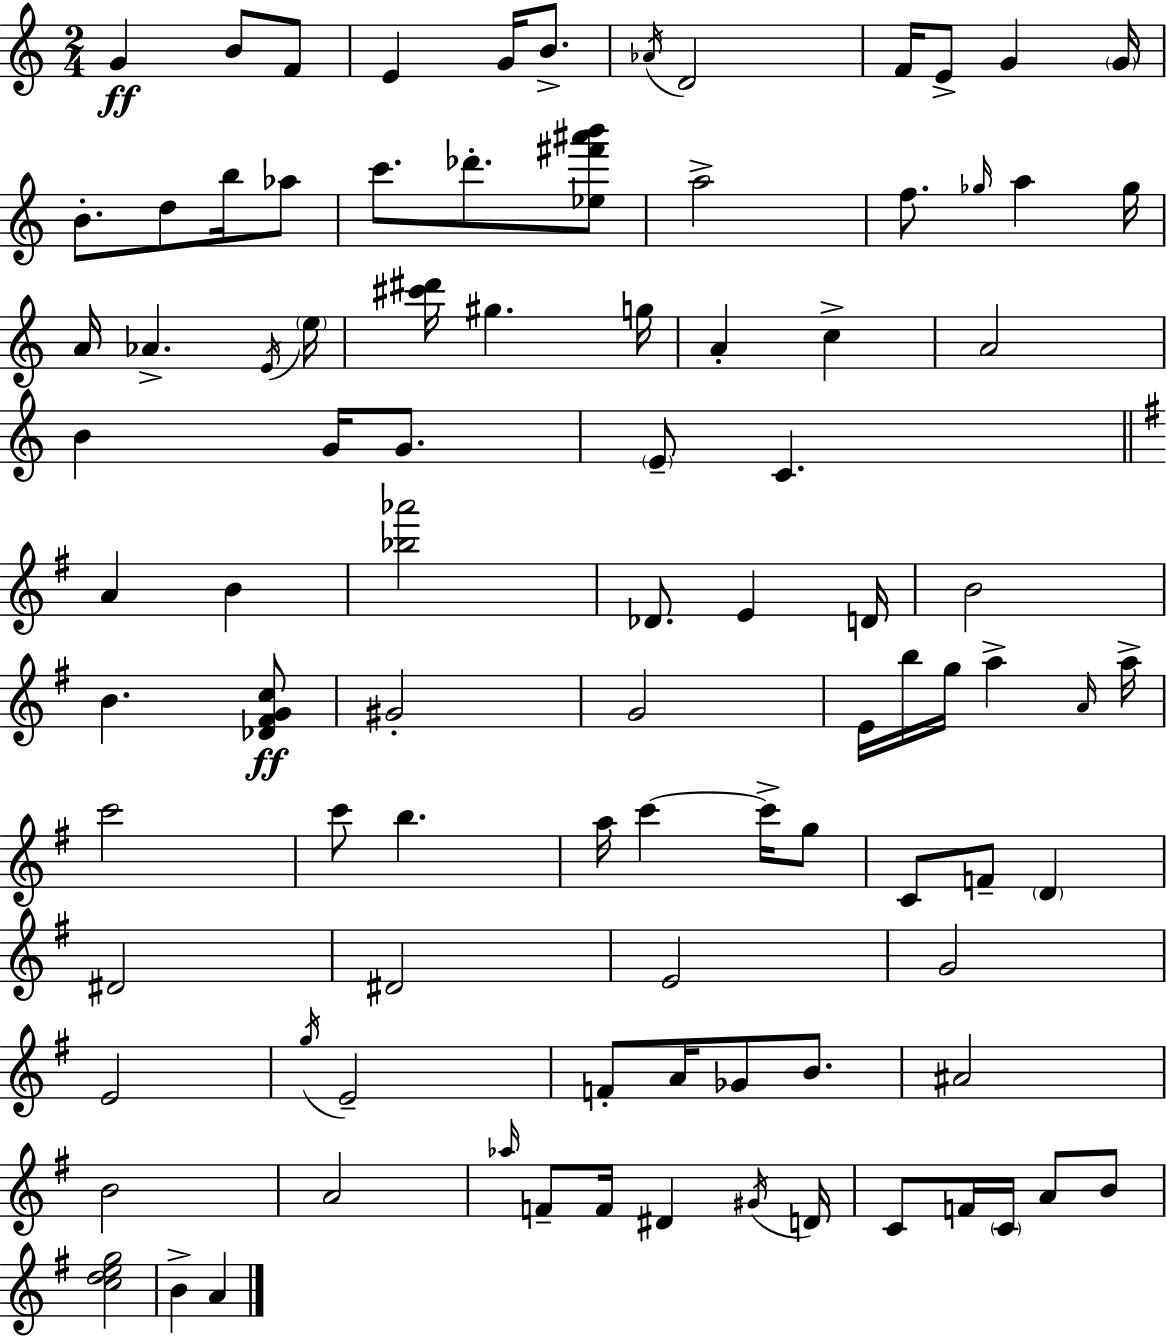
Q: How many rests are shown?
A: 0